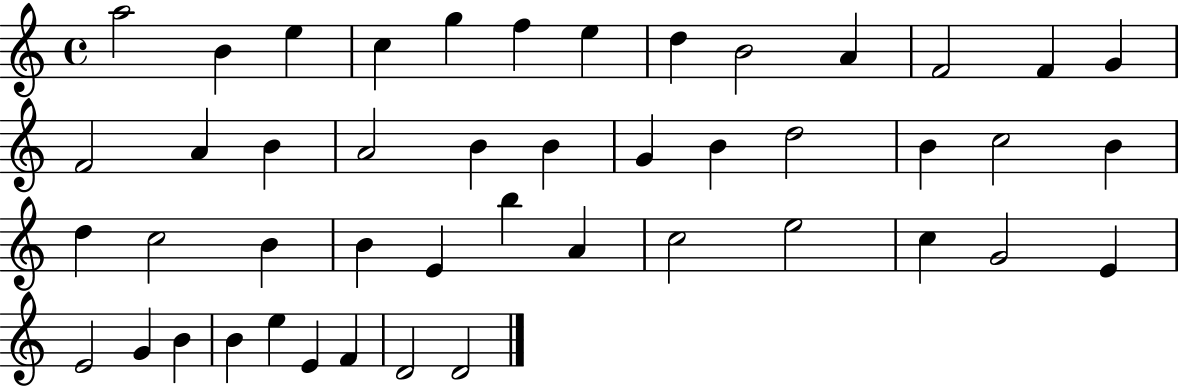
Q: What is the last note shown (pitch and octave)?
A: D4